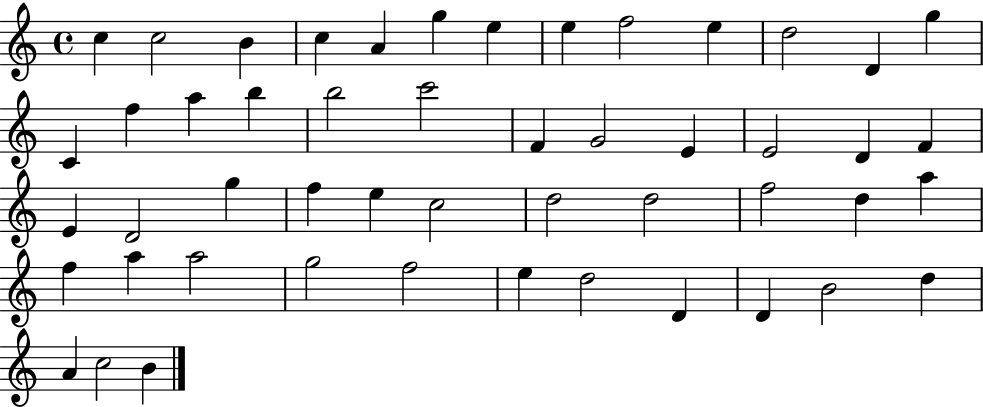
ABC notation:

X:1
T:
M:C
L:1/8
K:C
c2 c4 B2 | c2 A2 g2 e2 | e2 f4 e2 | d4 D2 g2 |
C2 f2 a2 b2 | b4 c'4 | F2 G4 E2 | E4 D2 F2 |
E2 D4 g2 | f2 e2 c4 | d4 d4 | f4 d2 a2 |
f2 a2 a4 | g4 f4 | e2 d4 D2 | D2 B4 d2 |
A2 c4 B2 |]